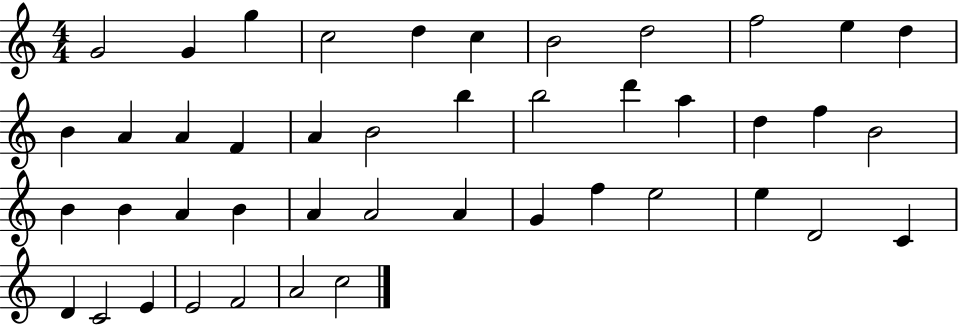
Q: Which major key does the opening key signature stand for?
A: C major